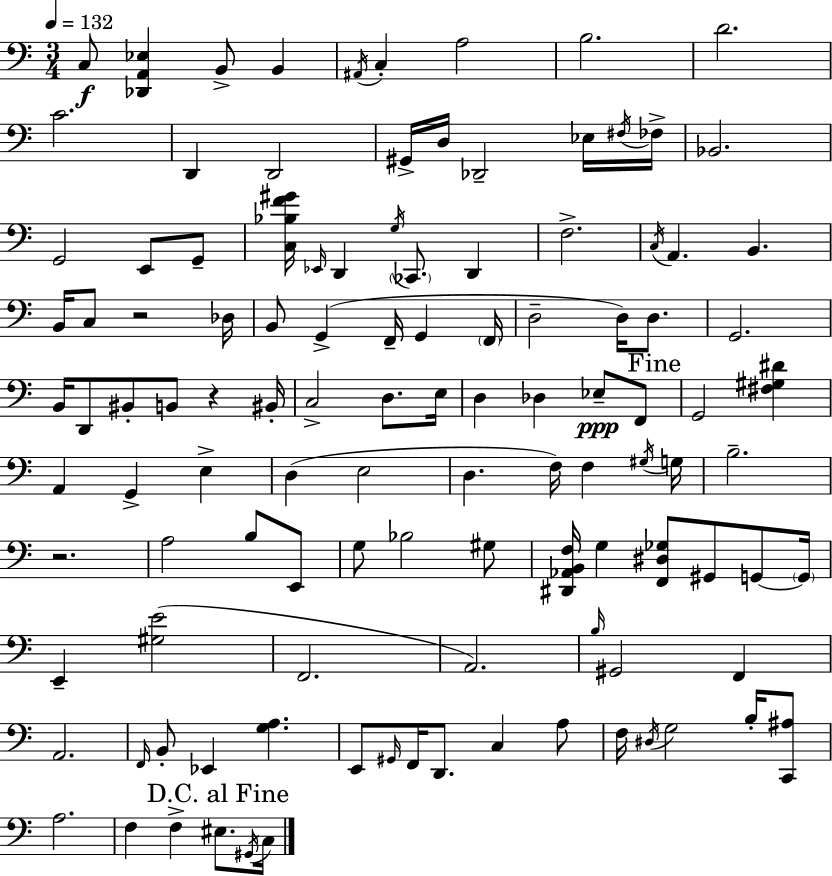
C3/e [Db2,A2,Eb3]/q B2/e B2/q {A#2/s} C3/q A3/h B3/h. D4/h. C4/h. D2/q D2/h G#2/s D3/s Db2/h Eb3/s {F#3/s} Fb3/s Bb2/h. G2/h E2/e G2/e [C3,Bb3,F4,G#4]/s {Eb2/s} D2/q {G3/s} Cb2/e. D2/q F3/h. {C3/s} A2/q. B2/q. B2/s C3/e R/h Db3/s B2/e G2/q F2/s G2/q F2/s D3/h D3/s D3/e. G2/h. B2/s D2/e B#2/e B2/e R/q B#2/s C3/h D3/e. E3/s D3/q Db3/q Eb3/e F2/e G2/h [F#3,G#3,D#4]/q A2/q G2/q E3/q D3/q E3/h D3/q. F3/s F3/q {G#3/s} G3/s B3/h. R/h. A3/h B3/e E2/e G3/e Bb3/h G#3/e [D#2,Ab2,B2,F3]/s G3/q [F2,D#3,Gb3]/e G#2/e G2/e G2/s E2/q [G#3,E4]/h F2/h. A2/h. {B3/s} G#2/h F2/q A2/h. {F2/s} B2/e Eb2/q [G3,A3]/q. E2/e {G#2/s} F2/s D2/e. C3/q A3/e F3/s {D#3/s} G3/h B3/s [C2,A#3]/e A3/h. F3/q F3/q E#3/e. {G#2/s} C3/s